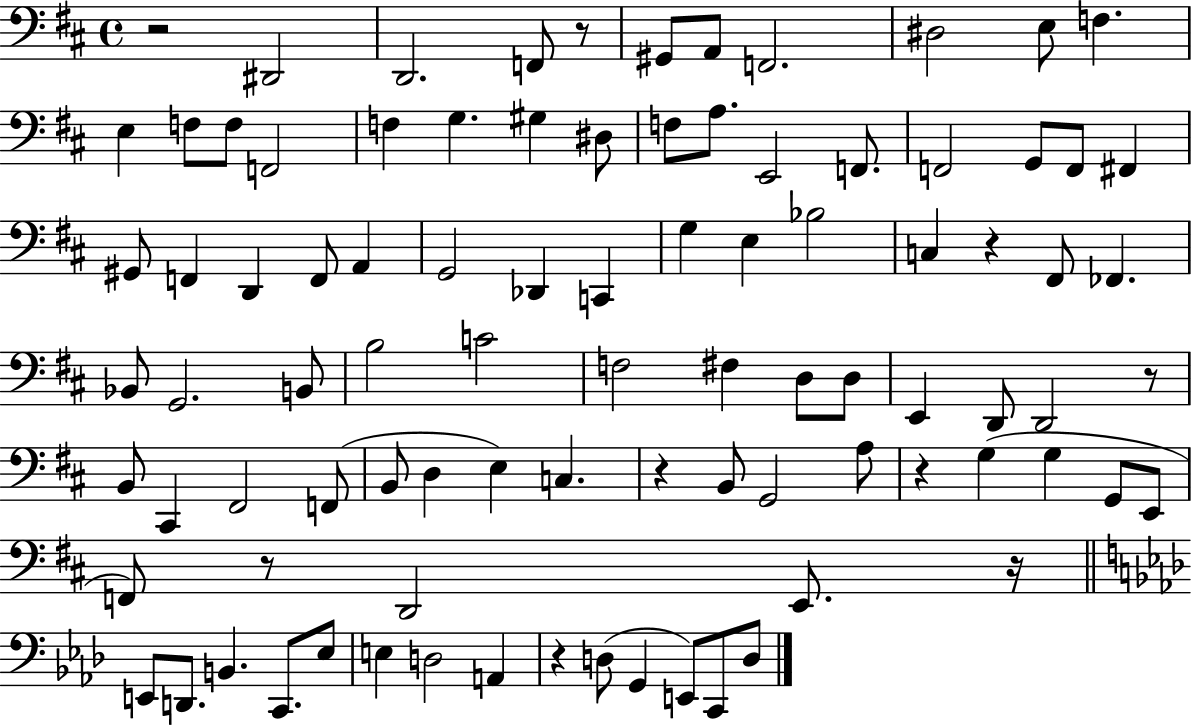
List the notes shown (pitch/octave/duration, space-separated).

R/h D#2/h D2/h. F2/e R/e G#2/e A2/e F2/h. D#3/h E3/e F3/q. E3/q F3/e F3/e F2/h F3/q G3/q. G#3/q D#3/e F3/e A3/e. E2/h F2/e. F2/h G2/e F2/e F#2/q G#2/e F2/q D2/q F2/e A2/q G2/h Db2/q C2/q G3/q E3/q Bb3/h C3/q R/q F#2/e Fb2/q. Bb2/e G2/h. B2/e B3/h C4/h F3/h F#3/q D3/e D3/e E2/q D2/e D2/h R/e B2/e C#2/q F#2/h F2/e B2/e D3/q E3/q C3/q. R/q B2/e G2/h A3/e R/q G3/q G3/q G2/e E2/e F2/e R/e D2/h E2/e. R/s E2/e D2/e. B2/q. C2/e. Eb3/e E3/q D3/h A2/q R/q D3/e G2/q E2/e C2/e D3/e